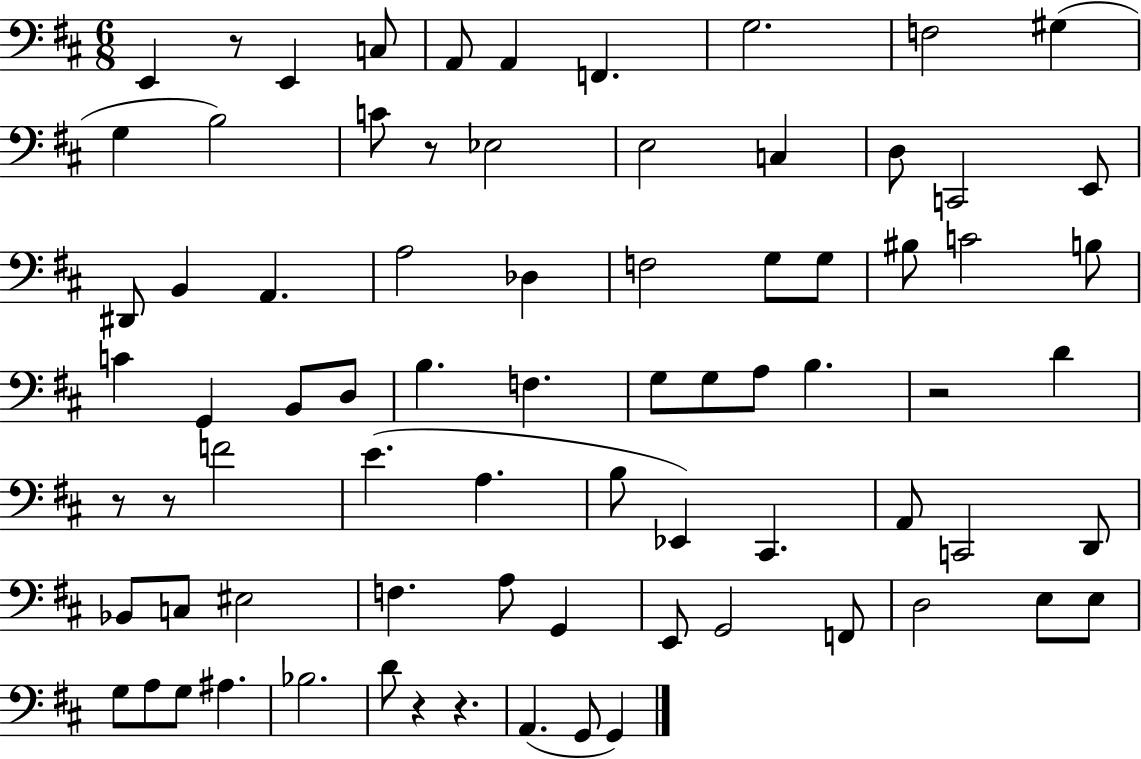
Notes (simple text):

E2/q R/e E2/q C3/e A2/e A2/q F2/q. G3/h. F3/h G#3/q G3/q B3/h C4/e R/e Eb3/h E3/h C3/q D3/e C2/h E2/e D#2/e B2/q A2/q. A3/h Db3/q F3/h G3/e G3/e B#3/e C4/h B3/e C4/q G2/q B2/e D3/e B3/q. F3/q. G3/e G3/e A3/e B3/q. R/h D4/q R/e R/e F4/h E4/q. A3/q. B3/e Eb2/q C#2/q. A2/e C2/h D2/e Bb2/e C3/e E#3/h F3/q. A3/e G2/q E2/e G2/h F2/e D3/h E3/e E3/e G3/e A3/e G3/e A#3/q. Bb3/h. D4/e R/q R/q. A2/q. G2/e G2/q